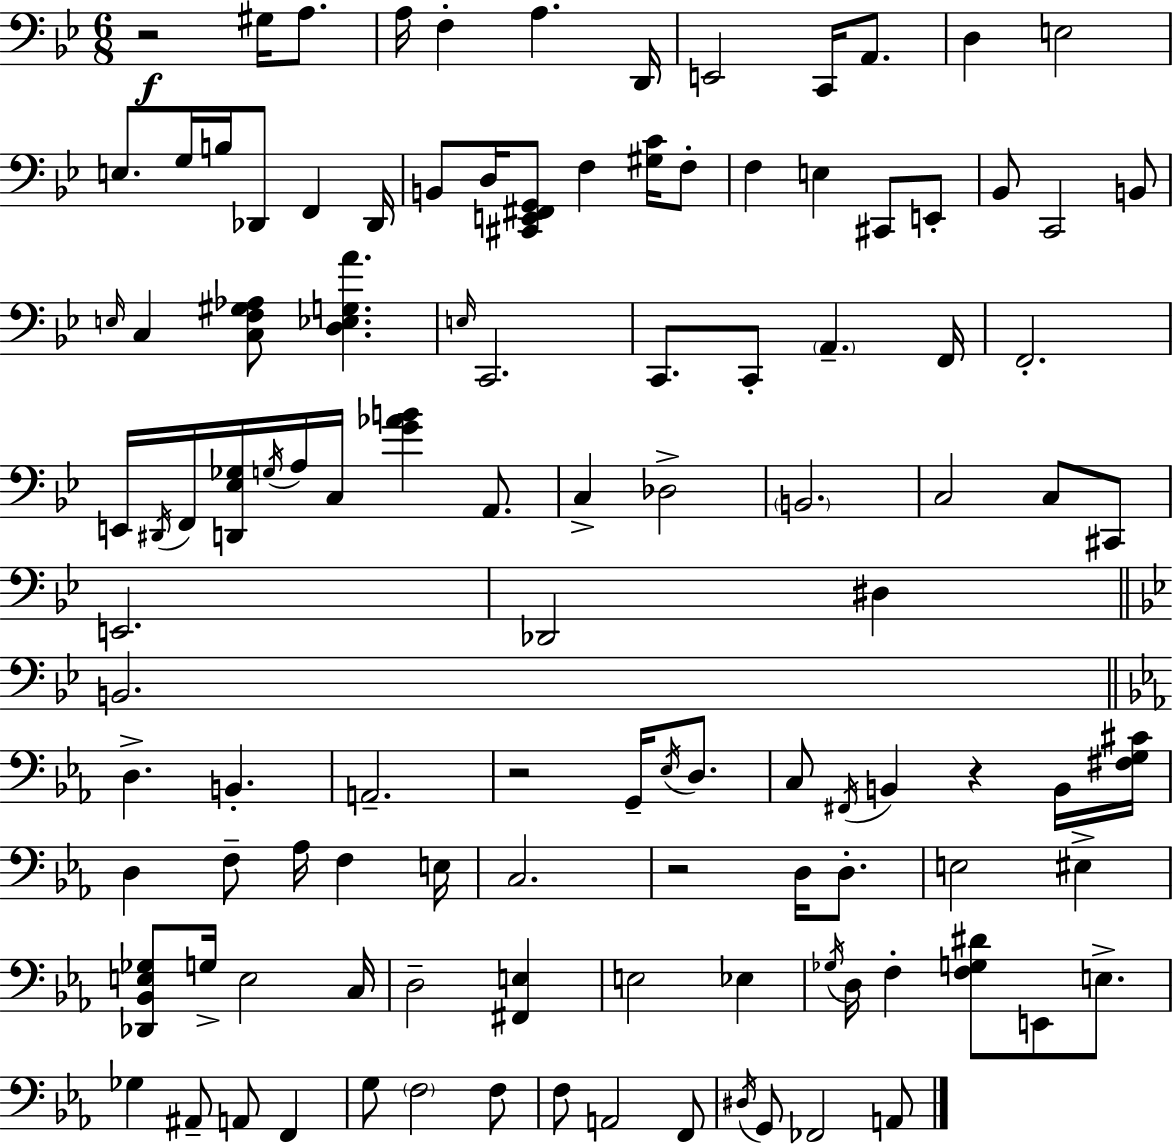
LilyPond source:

{
  \clef bass
  \numericTimeSignature
  \time 6/8
  \key g \minor
  r2\f gis16 a8. | a16 f4-. a4. d,16 | e,2 c,16 a,8. | d4 e2 | \break e8. g16 b16 des,8 f,4 des,16 | b,8 d16 <cis, e, fis, g,>8 f4 <gis c'>16 f8-. | f4 e4 cis,8 e,8-. | bes,8 c,2 b,8 | \break \grace { e16 } c4 <c f gis aes>8 <d ees g a'>4. | \grace { e16 } c,2. | c,8. c,8-. \parenthesize a,4.-- f,16 | f,2.-. | \break e,16 \acciaccatura { dis,16 } f,16 <d, ees ges>16 \acciaccatura { g16 } a16 c16 <g' aes' b'>4 a,8. | c4-> des2-> | \parenthesize b,2. | c2 c8 cis,8 | \break e,2. | des,2 dis4 | \bar "||" \break \key bes \major b,2. | \bar "||" \break \key c \minor d4.-> b,4.-. | a,2.-- | r2 g,16-- \acciaccatura { ees16 } d8. | c8 \acciaccatura { fis,16 } b,4 r4 b,16 <fis g cis'>16 | \break d4 f8-- aes16 f4 e16 | c2. | r2 d16 d8.-. | e2 eis4-> | \break <des, bes, e ges>8 g16-> e2 c16 | d2-- <fis, e>4 | e2 ees4 | \acciaccatura { ges16 } d16 f4-. <f g dis'>8 e,8 e8.-> | \break ges4 ais,8-- a,8 f,4 | g8 \parenthesize f2 f8 | f8 a,2 f,8 | \acciaccatura { dis16 } g,8 fes,2 a,8 | \break \bar "|."
}